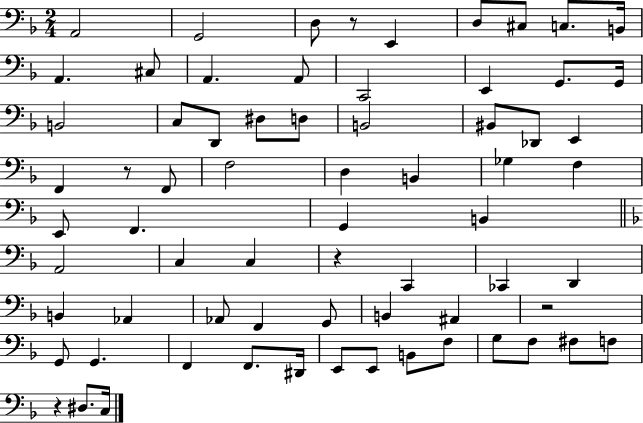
A2/h G2/h D3/e R/e E2/q D3/e C#3/e C3/e. B2/s A2/q. C#3/e A2/q. A2/e C2/h E2/q G2/e. G2/s B2/h C3/e D2/e D#3/e D3/e B2/h B#2/e Db2/e E2/q F2/q R/e F2/e F3/h D3/q B2/q Gb3/q F3/q E2/e F2/q. G2/q B2/q A2/h C3/q C3/q R/q C2/q Cb2/q D2/q B2/q Ab2/q Ab2/e F2/q G2/e B2/q A#2/q R/h G2/e G2/q. F2/q F2/e. D#2/s E2/e E2/e B2/e F3/e G3/e F3/e F#3/e F3/e R/q D#3/e. C3/s